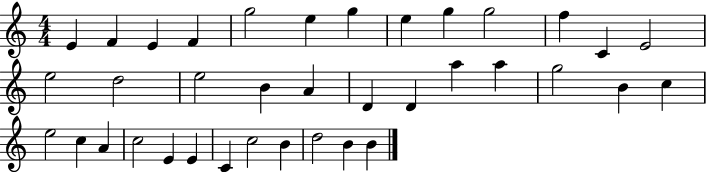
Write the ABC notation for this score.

X:1
T:
M:4/4
L:1/8
K:C
E2 F2 E2 F2 | g4 e2 g2 | e2 g2 g4 | f2 C2 E4 |
e4 d4 | e4 B2 A2 | D2 D2 a2 a2 | g4 B2 c2 |
e4 c2 A2 | c4 E2 E2 | C2 c4 B2 | d4 B2 B2 |]